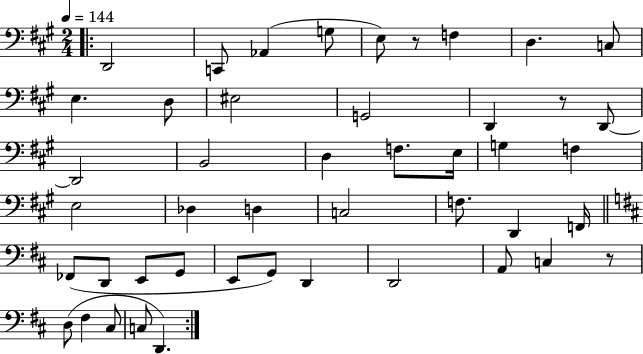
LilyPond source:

{
  \clef bass
  \numericTimeSignature
  \time 2/4
  \key a \major
  \tempo 4 = 144
  \repeat volta 2 { \bar ".|:" d,2 | c,8 aes,4( g8 | e8) r8 f4 | d4. c8 | \break e4. d8 | eis2 | g,2 | d,4 r8 d,8~ | \break d,2 | b,2 | d4 f8. e16 | g4 f4 | \break e2 | des4 d4 | c2 | f8. d,4 f,16 | \break \bar "||" \break \key d \major fes,8( d,8 e,8 g,8 | e,8 g,8) d,4 | d,2 | a,8 c4 r8 | \break d8( fis4 cis8 | c8 d,4.) | }
}